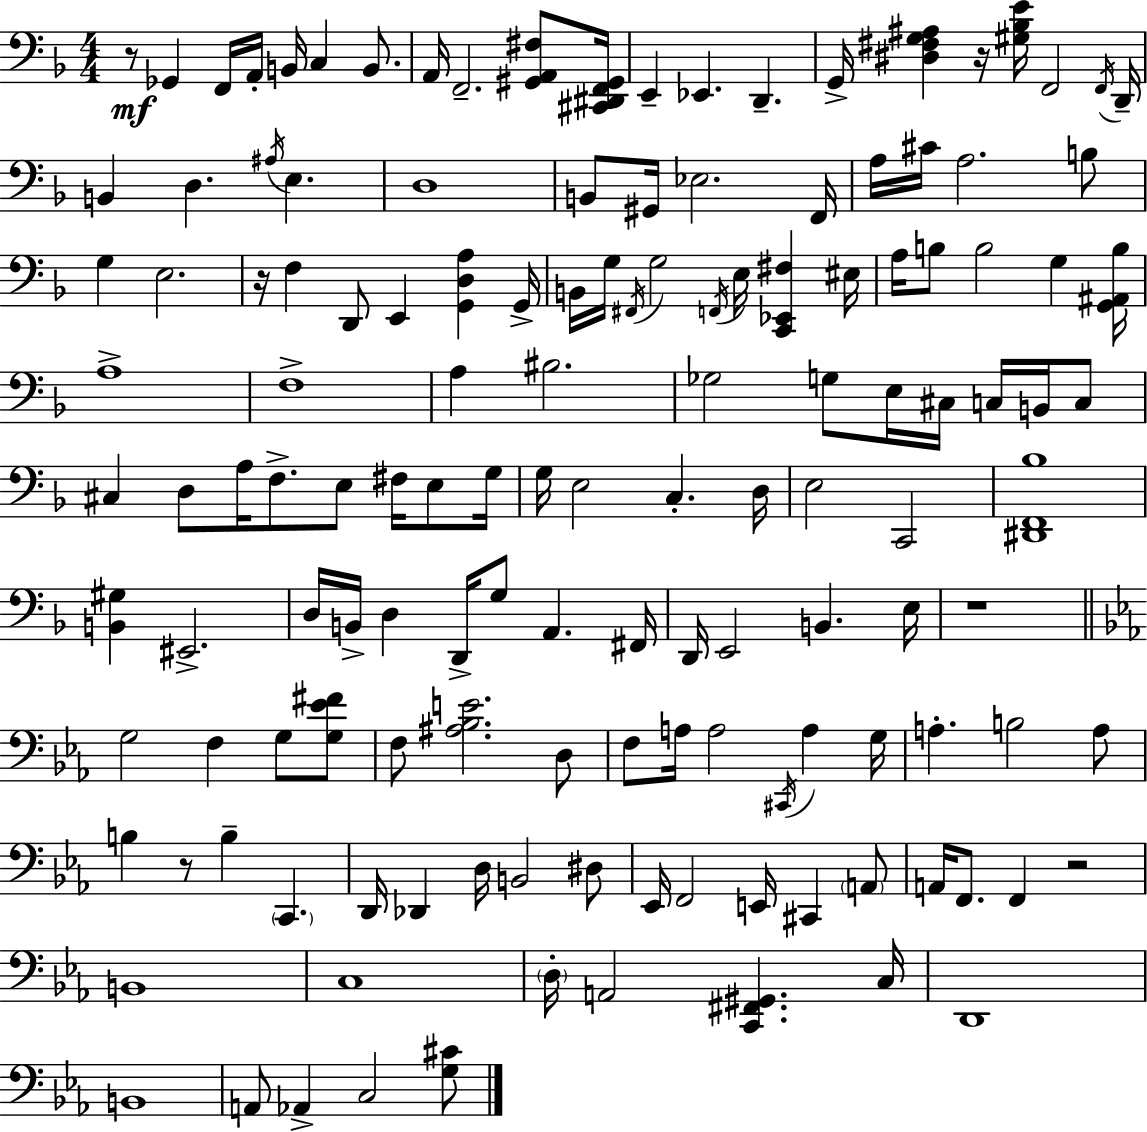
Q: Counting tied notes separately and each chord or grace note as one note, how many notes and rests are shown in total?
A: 141